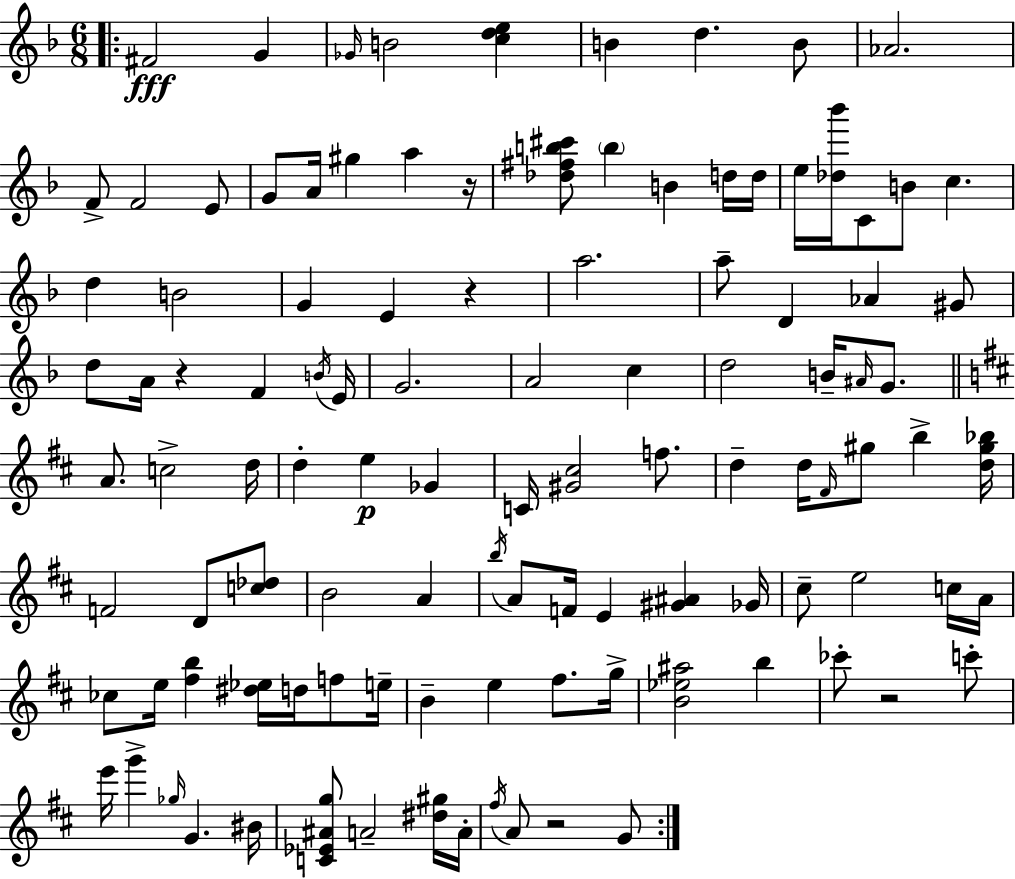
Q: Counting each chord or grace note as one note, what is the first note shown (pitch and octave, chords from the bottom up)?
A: F#4